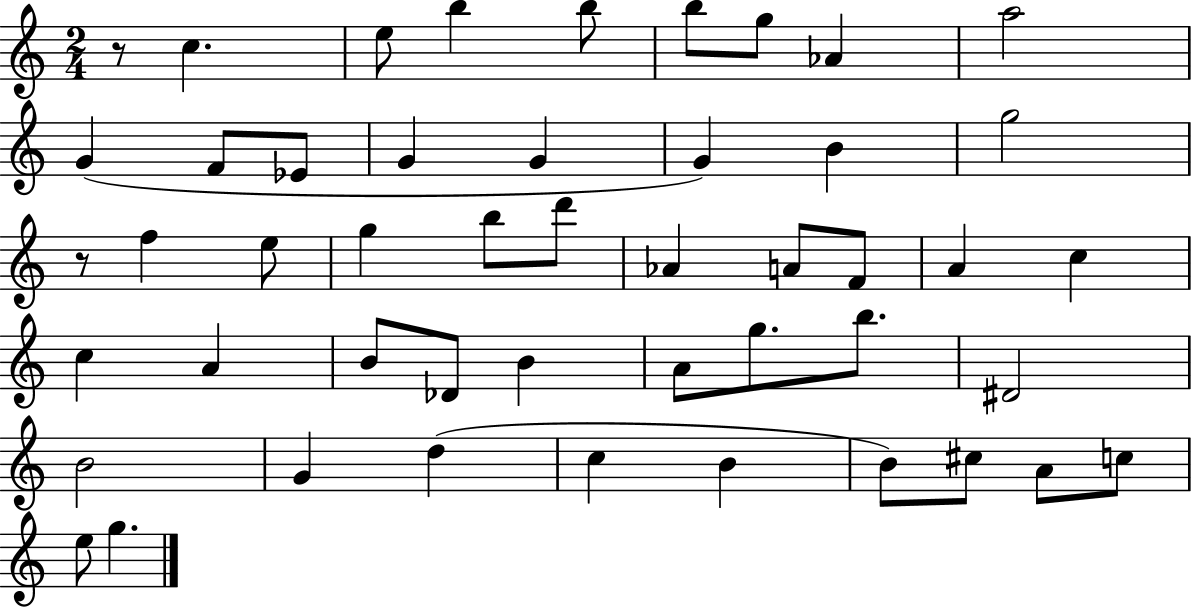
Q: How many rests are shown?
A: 2